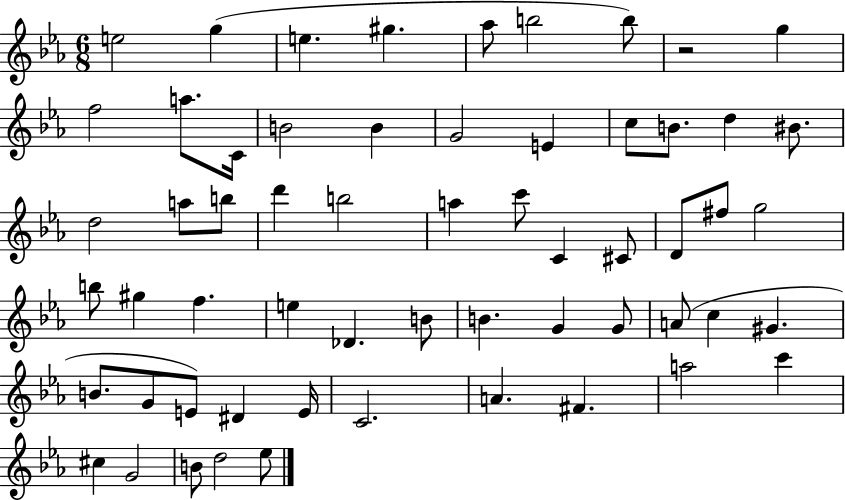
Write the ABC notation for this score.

X:1
T:
M:6/8
L:1/8
K:Eb
=e4 (g2 | =e3 ^g3 | a =b4 =b) | z4 g2 |
f4 =a3/2 C/2 | =B4 =B2 | G4 =E2 | c =B3/2 d2 ^B3/2 |
d4 =a =b | d'2 =b4 | =a2 c' C2 ^C | D ^f g4 |
=b ^g2 f3 | =e2 _D3 =B | =B3 G2 G | (=A c2 ^G3 |
=B3/2 G =E) ^D2 =E/2 | C6 | =A3 ^F3 | =a4 c'2 |
^c2 G4 | =B d4 e |]